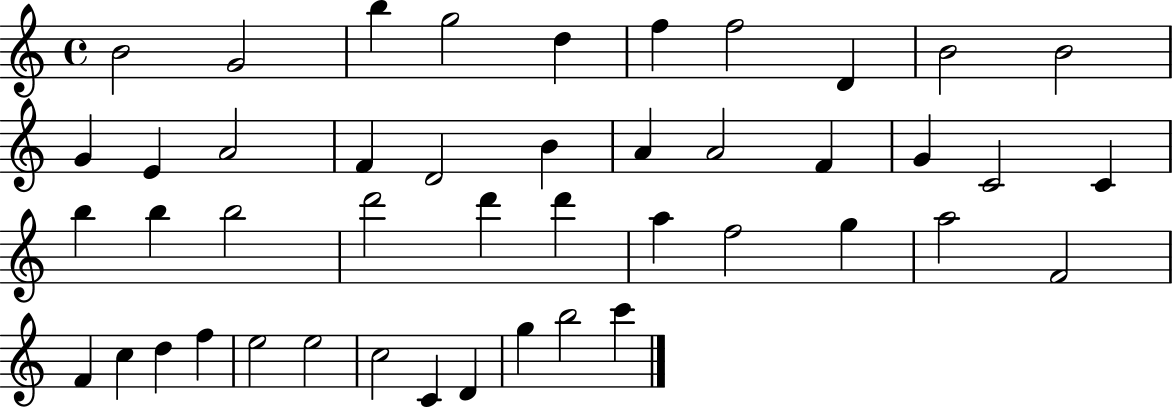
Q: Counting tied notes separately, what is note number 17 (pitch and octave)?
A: A4